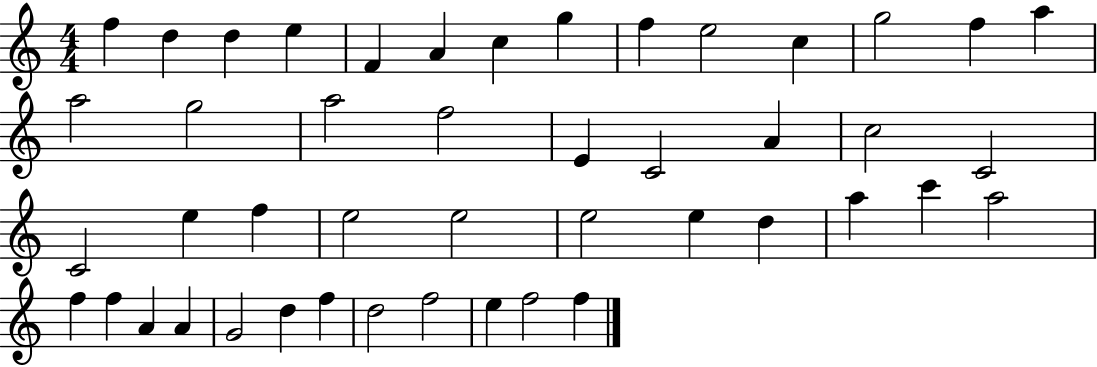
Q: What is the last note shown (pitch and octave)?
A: F5